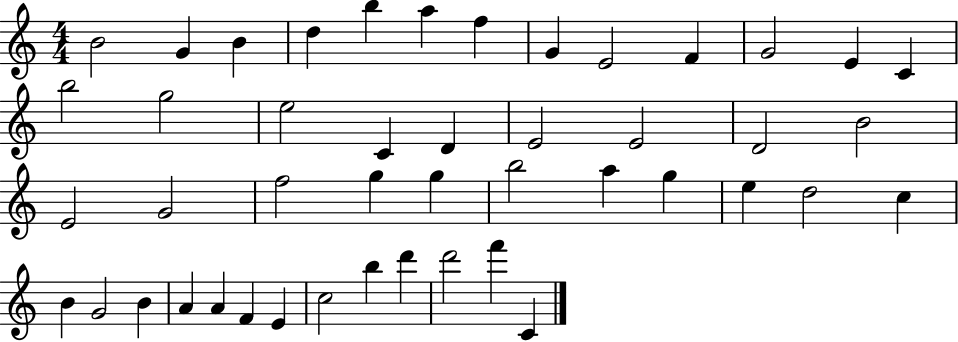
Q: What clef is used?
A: treble